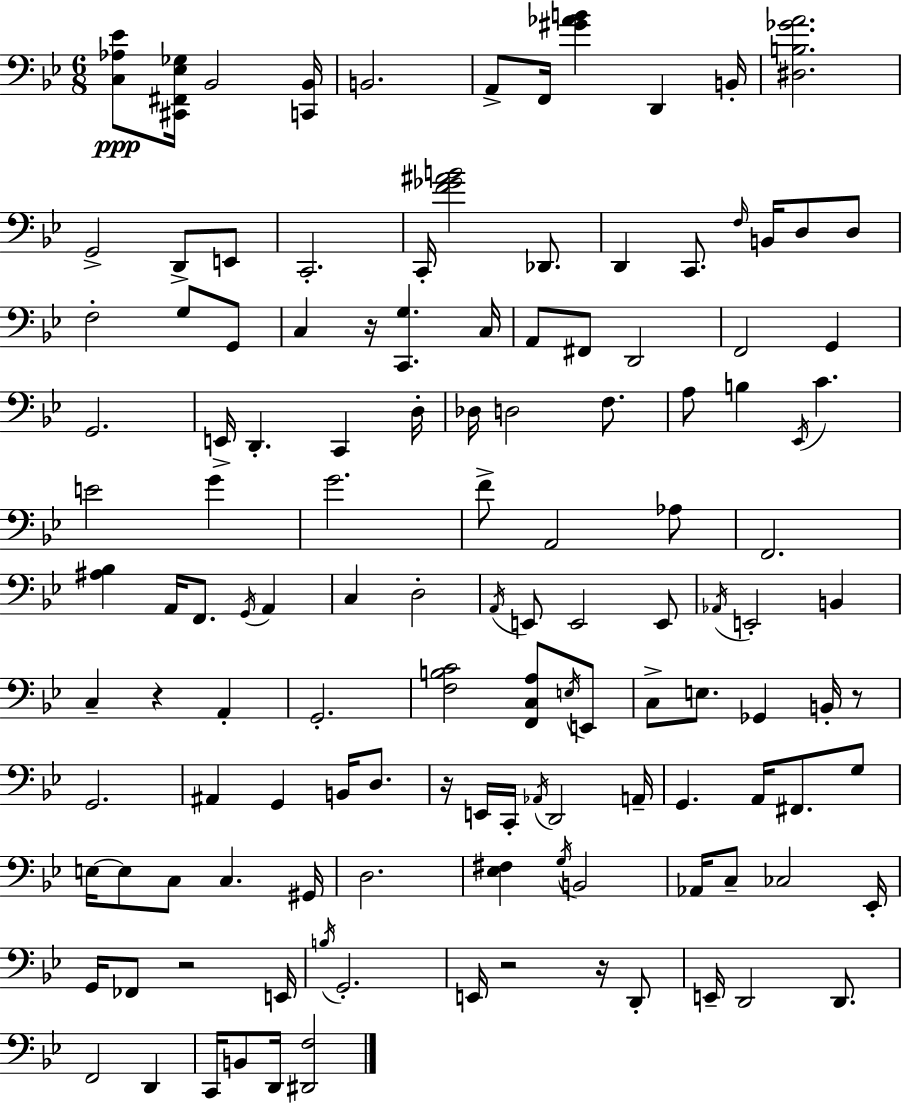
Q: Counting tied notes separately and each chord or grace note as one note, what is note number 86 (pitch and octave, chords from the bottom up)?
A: C2